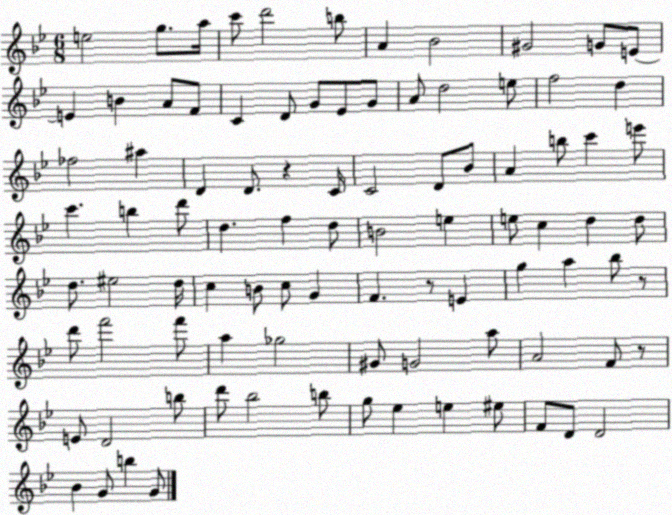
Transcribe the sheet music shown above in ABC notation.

X:1
T:
M:6/8
L:1/8
K:Bb
=e4 g3/2 a/2 | c' d'4 =b | A2 B4 | ^G4 =G =E- |
=E2 =B2 A F | C2 D G E G | A d4 =e | f4 d2 |
_f4 ^a2 | D2 D3/2 z2 C/2 | C4 D B | A2 =b c'2 =e' |
c'3 =b2 d' | d3 f2 d | =B4 =e2 | =e c2 d2 d |
d3/2 ^e4 d/2 | c2 =B c G2 | F3 z =E2 | g2 a2 b z |
d' f'4 f' | a2 _g4 | ^G =G4 a | A4 F z |
=E D4 =b | d' b4 =b | g e2 =e2 ^e | F D D4 |
B2 G =b2 G |]